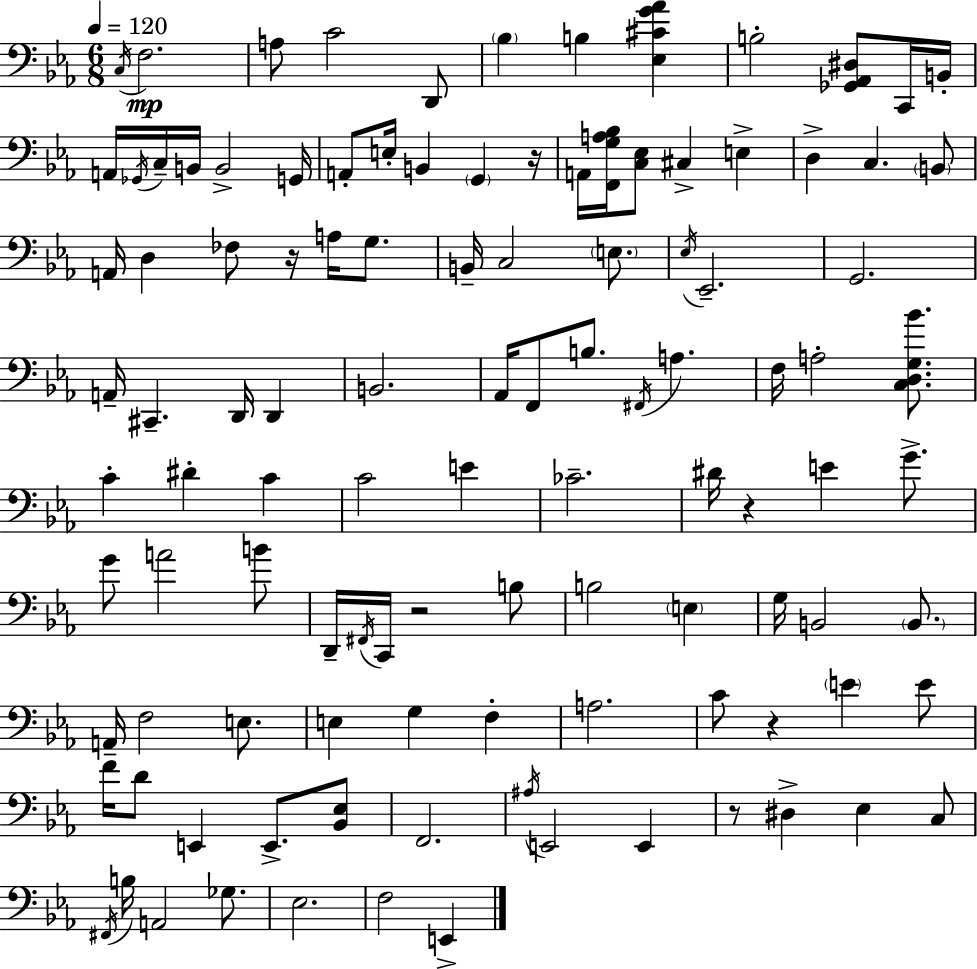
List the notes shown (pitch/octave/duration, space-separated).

{C3/s} F3/h. A3/e C4/h D2/e Bb3/q B3/q [Eb3,C#4,G4,Ab4]/q B3/h [Gb2,Ab2,D#3]/e C2/s B2/s A2/s {Gb2/s} C3/s B2/s B2/h G2/s A2/e E3/s B2/q G2/q R/s A2/s [F2,G3,A3,Bb3]/s [C3,Eb3]/e C#3/q E3/q D3/q C3/q. B2/e A2/s D3/q Fb3/e R/s A3/s G3/e. B2/s C3/h E3/e. {Eb3/s} Eb2/h. G2/h. A2/s C#2/q. D2/s D2/q B2/h. Ab2/s F2/e B3/e. {F#2/s} A3/q. F3/s A3/h [C3,D3,G3,Bb4]/e. C4/q D#4/q C4/q C4/h E4/q Cb4/h. D#4/s R/q E4/q G4/e. G4/e A4/h B4/e D2/s {F#2/s} C2/s R/h B3/e B3/h E3/q G3/s B2/h B2/e. A2/s F3/h E3/e. E3/q G3/q F3/q A3/h. C4/e R/q E4/q E4/e F4/s D4/e E2/q E2/e. [Bb2,Eb3]/e F2/h. {A#3/s} E2/h E2/q R/e D#3/q Eb3/q C3/e {F#2/s} B3/s A2/h Gb3/e. Eb3/h. F3/h E2/q